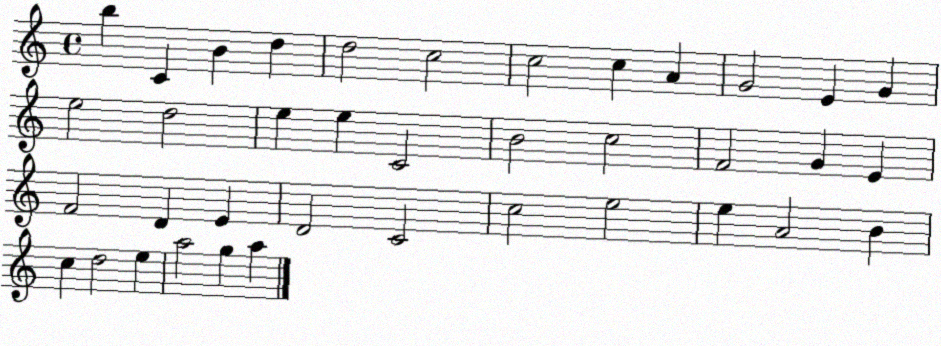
X:1
T:
M:C
L:1/8
K:C
b2 C2 B2 d2 | d4 c4 | c4 c2 A2 | G4 E2 G2 |
e4 d4 | e2 e2 C4 | B4 c4 | F4 G2 E2 |
F4 D2 E2 | D4 C4 | c4 e4 | e2 A4 B2 |
c2 d4 e2 | a4 g2 a2 |]